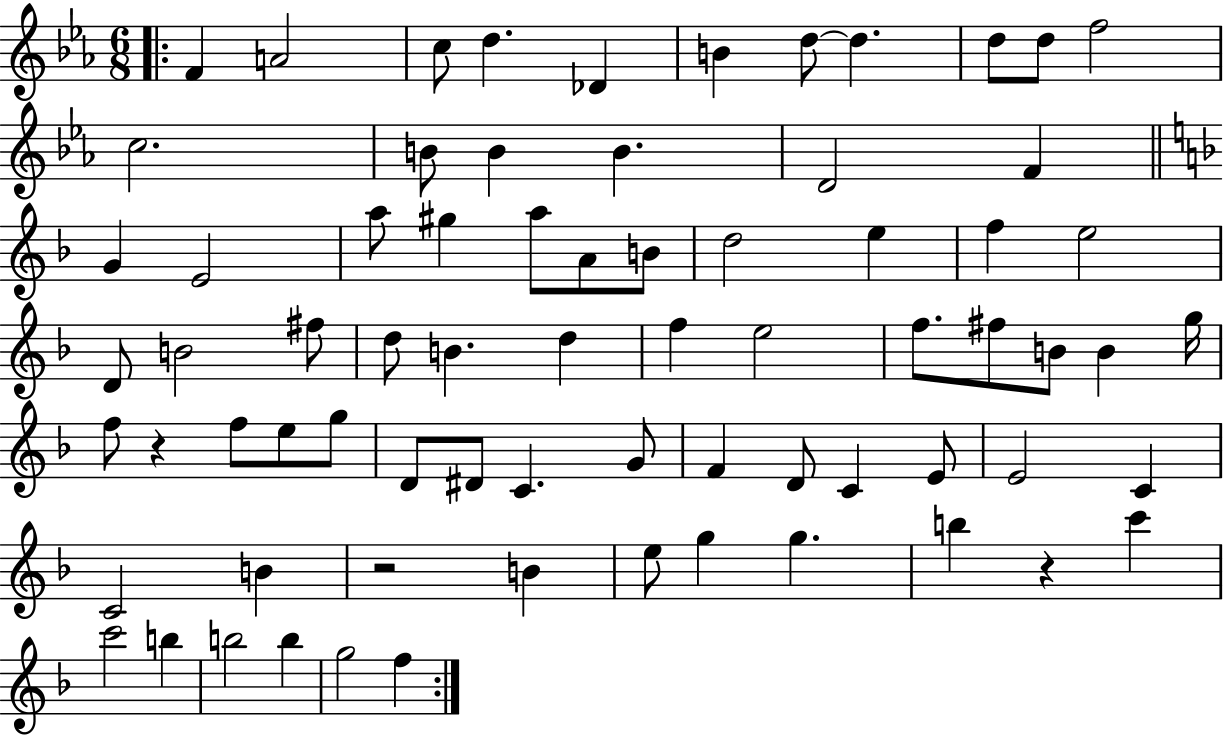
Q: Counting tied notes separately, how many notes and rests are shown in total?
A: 72